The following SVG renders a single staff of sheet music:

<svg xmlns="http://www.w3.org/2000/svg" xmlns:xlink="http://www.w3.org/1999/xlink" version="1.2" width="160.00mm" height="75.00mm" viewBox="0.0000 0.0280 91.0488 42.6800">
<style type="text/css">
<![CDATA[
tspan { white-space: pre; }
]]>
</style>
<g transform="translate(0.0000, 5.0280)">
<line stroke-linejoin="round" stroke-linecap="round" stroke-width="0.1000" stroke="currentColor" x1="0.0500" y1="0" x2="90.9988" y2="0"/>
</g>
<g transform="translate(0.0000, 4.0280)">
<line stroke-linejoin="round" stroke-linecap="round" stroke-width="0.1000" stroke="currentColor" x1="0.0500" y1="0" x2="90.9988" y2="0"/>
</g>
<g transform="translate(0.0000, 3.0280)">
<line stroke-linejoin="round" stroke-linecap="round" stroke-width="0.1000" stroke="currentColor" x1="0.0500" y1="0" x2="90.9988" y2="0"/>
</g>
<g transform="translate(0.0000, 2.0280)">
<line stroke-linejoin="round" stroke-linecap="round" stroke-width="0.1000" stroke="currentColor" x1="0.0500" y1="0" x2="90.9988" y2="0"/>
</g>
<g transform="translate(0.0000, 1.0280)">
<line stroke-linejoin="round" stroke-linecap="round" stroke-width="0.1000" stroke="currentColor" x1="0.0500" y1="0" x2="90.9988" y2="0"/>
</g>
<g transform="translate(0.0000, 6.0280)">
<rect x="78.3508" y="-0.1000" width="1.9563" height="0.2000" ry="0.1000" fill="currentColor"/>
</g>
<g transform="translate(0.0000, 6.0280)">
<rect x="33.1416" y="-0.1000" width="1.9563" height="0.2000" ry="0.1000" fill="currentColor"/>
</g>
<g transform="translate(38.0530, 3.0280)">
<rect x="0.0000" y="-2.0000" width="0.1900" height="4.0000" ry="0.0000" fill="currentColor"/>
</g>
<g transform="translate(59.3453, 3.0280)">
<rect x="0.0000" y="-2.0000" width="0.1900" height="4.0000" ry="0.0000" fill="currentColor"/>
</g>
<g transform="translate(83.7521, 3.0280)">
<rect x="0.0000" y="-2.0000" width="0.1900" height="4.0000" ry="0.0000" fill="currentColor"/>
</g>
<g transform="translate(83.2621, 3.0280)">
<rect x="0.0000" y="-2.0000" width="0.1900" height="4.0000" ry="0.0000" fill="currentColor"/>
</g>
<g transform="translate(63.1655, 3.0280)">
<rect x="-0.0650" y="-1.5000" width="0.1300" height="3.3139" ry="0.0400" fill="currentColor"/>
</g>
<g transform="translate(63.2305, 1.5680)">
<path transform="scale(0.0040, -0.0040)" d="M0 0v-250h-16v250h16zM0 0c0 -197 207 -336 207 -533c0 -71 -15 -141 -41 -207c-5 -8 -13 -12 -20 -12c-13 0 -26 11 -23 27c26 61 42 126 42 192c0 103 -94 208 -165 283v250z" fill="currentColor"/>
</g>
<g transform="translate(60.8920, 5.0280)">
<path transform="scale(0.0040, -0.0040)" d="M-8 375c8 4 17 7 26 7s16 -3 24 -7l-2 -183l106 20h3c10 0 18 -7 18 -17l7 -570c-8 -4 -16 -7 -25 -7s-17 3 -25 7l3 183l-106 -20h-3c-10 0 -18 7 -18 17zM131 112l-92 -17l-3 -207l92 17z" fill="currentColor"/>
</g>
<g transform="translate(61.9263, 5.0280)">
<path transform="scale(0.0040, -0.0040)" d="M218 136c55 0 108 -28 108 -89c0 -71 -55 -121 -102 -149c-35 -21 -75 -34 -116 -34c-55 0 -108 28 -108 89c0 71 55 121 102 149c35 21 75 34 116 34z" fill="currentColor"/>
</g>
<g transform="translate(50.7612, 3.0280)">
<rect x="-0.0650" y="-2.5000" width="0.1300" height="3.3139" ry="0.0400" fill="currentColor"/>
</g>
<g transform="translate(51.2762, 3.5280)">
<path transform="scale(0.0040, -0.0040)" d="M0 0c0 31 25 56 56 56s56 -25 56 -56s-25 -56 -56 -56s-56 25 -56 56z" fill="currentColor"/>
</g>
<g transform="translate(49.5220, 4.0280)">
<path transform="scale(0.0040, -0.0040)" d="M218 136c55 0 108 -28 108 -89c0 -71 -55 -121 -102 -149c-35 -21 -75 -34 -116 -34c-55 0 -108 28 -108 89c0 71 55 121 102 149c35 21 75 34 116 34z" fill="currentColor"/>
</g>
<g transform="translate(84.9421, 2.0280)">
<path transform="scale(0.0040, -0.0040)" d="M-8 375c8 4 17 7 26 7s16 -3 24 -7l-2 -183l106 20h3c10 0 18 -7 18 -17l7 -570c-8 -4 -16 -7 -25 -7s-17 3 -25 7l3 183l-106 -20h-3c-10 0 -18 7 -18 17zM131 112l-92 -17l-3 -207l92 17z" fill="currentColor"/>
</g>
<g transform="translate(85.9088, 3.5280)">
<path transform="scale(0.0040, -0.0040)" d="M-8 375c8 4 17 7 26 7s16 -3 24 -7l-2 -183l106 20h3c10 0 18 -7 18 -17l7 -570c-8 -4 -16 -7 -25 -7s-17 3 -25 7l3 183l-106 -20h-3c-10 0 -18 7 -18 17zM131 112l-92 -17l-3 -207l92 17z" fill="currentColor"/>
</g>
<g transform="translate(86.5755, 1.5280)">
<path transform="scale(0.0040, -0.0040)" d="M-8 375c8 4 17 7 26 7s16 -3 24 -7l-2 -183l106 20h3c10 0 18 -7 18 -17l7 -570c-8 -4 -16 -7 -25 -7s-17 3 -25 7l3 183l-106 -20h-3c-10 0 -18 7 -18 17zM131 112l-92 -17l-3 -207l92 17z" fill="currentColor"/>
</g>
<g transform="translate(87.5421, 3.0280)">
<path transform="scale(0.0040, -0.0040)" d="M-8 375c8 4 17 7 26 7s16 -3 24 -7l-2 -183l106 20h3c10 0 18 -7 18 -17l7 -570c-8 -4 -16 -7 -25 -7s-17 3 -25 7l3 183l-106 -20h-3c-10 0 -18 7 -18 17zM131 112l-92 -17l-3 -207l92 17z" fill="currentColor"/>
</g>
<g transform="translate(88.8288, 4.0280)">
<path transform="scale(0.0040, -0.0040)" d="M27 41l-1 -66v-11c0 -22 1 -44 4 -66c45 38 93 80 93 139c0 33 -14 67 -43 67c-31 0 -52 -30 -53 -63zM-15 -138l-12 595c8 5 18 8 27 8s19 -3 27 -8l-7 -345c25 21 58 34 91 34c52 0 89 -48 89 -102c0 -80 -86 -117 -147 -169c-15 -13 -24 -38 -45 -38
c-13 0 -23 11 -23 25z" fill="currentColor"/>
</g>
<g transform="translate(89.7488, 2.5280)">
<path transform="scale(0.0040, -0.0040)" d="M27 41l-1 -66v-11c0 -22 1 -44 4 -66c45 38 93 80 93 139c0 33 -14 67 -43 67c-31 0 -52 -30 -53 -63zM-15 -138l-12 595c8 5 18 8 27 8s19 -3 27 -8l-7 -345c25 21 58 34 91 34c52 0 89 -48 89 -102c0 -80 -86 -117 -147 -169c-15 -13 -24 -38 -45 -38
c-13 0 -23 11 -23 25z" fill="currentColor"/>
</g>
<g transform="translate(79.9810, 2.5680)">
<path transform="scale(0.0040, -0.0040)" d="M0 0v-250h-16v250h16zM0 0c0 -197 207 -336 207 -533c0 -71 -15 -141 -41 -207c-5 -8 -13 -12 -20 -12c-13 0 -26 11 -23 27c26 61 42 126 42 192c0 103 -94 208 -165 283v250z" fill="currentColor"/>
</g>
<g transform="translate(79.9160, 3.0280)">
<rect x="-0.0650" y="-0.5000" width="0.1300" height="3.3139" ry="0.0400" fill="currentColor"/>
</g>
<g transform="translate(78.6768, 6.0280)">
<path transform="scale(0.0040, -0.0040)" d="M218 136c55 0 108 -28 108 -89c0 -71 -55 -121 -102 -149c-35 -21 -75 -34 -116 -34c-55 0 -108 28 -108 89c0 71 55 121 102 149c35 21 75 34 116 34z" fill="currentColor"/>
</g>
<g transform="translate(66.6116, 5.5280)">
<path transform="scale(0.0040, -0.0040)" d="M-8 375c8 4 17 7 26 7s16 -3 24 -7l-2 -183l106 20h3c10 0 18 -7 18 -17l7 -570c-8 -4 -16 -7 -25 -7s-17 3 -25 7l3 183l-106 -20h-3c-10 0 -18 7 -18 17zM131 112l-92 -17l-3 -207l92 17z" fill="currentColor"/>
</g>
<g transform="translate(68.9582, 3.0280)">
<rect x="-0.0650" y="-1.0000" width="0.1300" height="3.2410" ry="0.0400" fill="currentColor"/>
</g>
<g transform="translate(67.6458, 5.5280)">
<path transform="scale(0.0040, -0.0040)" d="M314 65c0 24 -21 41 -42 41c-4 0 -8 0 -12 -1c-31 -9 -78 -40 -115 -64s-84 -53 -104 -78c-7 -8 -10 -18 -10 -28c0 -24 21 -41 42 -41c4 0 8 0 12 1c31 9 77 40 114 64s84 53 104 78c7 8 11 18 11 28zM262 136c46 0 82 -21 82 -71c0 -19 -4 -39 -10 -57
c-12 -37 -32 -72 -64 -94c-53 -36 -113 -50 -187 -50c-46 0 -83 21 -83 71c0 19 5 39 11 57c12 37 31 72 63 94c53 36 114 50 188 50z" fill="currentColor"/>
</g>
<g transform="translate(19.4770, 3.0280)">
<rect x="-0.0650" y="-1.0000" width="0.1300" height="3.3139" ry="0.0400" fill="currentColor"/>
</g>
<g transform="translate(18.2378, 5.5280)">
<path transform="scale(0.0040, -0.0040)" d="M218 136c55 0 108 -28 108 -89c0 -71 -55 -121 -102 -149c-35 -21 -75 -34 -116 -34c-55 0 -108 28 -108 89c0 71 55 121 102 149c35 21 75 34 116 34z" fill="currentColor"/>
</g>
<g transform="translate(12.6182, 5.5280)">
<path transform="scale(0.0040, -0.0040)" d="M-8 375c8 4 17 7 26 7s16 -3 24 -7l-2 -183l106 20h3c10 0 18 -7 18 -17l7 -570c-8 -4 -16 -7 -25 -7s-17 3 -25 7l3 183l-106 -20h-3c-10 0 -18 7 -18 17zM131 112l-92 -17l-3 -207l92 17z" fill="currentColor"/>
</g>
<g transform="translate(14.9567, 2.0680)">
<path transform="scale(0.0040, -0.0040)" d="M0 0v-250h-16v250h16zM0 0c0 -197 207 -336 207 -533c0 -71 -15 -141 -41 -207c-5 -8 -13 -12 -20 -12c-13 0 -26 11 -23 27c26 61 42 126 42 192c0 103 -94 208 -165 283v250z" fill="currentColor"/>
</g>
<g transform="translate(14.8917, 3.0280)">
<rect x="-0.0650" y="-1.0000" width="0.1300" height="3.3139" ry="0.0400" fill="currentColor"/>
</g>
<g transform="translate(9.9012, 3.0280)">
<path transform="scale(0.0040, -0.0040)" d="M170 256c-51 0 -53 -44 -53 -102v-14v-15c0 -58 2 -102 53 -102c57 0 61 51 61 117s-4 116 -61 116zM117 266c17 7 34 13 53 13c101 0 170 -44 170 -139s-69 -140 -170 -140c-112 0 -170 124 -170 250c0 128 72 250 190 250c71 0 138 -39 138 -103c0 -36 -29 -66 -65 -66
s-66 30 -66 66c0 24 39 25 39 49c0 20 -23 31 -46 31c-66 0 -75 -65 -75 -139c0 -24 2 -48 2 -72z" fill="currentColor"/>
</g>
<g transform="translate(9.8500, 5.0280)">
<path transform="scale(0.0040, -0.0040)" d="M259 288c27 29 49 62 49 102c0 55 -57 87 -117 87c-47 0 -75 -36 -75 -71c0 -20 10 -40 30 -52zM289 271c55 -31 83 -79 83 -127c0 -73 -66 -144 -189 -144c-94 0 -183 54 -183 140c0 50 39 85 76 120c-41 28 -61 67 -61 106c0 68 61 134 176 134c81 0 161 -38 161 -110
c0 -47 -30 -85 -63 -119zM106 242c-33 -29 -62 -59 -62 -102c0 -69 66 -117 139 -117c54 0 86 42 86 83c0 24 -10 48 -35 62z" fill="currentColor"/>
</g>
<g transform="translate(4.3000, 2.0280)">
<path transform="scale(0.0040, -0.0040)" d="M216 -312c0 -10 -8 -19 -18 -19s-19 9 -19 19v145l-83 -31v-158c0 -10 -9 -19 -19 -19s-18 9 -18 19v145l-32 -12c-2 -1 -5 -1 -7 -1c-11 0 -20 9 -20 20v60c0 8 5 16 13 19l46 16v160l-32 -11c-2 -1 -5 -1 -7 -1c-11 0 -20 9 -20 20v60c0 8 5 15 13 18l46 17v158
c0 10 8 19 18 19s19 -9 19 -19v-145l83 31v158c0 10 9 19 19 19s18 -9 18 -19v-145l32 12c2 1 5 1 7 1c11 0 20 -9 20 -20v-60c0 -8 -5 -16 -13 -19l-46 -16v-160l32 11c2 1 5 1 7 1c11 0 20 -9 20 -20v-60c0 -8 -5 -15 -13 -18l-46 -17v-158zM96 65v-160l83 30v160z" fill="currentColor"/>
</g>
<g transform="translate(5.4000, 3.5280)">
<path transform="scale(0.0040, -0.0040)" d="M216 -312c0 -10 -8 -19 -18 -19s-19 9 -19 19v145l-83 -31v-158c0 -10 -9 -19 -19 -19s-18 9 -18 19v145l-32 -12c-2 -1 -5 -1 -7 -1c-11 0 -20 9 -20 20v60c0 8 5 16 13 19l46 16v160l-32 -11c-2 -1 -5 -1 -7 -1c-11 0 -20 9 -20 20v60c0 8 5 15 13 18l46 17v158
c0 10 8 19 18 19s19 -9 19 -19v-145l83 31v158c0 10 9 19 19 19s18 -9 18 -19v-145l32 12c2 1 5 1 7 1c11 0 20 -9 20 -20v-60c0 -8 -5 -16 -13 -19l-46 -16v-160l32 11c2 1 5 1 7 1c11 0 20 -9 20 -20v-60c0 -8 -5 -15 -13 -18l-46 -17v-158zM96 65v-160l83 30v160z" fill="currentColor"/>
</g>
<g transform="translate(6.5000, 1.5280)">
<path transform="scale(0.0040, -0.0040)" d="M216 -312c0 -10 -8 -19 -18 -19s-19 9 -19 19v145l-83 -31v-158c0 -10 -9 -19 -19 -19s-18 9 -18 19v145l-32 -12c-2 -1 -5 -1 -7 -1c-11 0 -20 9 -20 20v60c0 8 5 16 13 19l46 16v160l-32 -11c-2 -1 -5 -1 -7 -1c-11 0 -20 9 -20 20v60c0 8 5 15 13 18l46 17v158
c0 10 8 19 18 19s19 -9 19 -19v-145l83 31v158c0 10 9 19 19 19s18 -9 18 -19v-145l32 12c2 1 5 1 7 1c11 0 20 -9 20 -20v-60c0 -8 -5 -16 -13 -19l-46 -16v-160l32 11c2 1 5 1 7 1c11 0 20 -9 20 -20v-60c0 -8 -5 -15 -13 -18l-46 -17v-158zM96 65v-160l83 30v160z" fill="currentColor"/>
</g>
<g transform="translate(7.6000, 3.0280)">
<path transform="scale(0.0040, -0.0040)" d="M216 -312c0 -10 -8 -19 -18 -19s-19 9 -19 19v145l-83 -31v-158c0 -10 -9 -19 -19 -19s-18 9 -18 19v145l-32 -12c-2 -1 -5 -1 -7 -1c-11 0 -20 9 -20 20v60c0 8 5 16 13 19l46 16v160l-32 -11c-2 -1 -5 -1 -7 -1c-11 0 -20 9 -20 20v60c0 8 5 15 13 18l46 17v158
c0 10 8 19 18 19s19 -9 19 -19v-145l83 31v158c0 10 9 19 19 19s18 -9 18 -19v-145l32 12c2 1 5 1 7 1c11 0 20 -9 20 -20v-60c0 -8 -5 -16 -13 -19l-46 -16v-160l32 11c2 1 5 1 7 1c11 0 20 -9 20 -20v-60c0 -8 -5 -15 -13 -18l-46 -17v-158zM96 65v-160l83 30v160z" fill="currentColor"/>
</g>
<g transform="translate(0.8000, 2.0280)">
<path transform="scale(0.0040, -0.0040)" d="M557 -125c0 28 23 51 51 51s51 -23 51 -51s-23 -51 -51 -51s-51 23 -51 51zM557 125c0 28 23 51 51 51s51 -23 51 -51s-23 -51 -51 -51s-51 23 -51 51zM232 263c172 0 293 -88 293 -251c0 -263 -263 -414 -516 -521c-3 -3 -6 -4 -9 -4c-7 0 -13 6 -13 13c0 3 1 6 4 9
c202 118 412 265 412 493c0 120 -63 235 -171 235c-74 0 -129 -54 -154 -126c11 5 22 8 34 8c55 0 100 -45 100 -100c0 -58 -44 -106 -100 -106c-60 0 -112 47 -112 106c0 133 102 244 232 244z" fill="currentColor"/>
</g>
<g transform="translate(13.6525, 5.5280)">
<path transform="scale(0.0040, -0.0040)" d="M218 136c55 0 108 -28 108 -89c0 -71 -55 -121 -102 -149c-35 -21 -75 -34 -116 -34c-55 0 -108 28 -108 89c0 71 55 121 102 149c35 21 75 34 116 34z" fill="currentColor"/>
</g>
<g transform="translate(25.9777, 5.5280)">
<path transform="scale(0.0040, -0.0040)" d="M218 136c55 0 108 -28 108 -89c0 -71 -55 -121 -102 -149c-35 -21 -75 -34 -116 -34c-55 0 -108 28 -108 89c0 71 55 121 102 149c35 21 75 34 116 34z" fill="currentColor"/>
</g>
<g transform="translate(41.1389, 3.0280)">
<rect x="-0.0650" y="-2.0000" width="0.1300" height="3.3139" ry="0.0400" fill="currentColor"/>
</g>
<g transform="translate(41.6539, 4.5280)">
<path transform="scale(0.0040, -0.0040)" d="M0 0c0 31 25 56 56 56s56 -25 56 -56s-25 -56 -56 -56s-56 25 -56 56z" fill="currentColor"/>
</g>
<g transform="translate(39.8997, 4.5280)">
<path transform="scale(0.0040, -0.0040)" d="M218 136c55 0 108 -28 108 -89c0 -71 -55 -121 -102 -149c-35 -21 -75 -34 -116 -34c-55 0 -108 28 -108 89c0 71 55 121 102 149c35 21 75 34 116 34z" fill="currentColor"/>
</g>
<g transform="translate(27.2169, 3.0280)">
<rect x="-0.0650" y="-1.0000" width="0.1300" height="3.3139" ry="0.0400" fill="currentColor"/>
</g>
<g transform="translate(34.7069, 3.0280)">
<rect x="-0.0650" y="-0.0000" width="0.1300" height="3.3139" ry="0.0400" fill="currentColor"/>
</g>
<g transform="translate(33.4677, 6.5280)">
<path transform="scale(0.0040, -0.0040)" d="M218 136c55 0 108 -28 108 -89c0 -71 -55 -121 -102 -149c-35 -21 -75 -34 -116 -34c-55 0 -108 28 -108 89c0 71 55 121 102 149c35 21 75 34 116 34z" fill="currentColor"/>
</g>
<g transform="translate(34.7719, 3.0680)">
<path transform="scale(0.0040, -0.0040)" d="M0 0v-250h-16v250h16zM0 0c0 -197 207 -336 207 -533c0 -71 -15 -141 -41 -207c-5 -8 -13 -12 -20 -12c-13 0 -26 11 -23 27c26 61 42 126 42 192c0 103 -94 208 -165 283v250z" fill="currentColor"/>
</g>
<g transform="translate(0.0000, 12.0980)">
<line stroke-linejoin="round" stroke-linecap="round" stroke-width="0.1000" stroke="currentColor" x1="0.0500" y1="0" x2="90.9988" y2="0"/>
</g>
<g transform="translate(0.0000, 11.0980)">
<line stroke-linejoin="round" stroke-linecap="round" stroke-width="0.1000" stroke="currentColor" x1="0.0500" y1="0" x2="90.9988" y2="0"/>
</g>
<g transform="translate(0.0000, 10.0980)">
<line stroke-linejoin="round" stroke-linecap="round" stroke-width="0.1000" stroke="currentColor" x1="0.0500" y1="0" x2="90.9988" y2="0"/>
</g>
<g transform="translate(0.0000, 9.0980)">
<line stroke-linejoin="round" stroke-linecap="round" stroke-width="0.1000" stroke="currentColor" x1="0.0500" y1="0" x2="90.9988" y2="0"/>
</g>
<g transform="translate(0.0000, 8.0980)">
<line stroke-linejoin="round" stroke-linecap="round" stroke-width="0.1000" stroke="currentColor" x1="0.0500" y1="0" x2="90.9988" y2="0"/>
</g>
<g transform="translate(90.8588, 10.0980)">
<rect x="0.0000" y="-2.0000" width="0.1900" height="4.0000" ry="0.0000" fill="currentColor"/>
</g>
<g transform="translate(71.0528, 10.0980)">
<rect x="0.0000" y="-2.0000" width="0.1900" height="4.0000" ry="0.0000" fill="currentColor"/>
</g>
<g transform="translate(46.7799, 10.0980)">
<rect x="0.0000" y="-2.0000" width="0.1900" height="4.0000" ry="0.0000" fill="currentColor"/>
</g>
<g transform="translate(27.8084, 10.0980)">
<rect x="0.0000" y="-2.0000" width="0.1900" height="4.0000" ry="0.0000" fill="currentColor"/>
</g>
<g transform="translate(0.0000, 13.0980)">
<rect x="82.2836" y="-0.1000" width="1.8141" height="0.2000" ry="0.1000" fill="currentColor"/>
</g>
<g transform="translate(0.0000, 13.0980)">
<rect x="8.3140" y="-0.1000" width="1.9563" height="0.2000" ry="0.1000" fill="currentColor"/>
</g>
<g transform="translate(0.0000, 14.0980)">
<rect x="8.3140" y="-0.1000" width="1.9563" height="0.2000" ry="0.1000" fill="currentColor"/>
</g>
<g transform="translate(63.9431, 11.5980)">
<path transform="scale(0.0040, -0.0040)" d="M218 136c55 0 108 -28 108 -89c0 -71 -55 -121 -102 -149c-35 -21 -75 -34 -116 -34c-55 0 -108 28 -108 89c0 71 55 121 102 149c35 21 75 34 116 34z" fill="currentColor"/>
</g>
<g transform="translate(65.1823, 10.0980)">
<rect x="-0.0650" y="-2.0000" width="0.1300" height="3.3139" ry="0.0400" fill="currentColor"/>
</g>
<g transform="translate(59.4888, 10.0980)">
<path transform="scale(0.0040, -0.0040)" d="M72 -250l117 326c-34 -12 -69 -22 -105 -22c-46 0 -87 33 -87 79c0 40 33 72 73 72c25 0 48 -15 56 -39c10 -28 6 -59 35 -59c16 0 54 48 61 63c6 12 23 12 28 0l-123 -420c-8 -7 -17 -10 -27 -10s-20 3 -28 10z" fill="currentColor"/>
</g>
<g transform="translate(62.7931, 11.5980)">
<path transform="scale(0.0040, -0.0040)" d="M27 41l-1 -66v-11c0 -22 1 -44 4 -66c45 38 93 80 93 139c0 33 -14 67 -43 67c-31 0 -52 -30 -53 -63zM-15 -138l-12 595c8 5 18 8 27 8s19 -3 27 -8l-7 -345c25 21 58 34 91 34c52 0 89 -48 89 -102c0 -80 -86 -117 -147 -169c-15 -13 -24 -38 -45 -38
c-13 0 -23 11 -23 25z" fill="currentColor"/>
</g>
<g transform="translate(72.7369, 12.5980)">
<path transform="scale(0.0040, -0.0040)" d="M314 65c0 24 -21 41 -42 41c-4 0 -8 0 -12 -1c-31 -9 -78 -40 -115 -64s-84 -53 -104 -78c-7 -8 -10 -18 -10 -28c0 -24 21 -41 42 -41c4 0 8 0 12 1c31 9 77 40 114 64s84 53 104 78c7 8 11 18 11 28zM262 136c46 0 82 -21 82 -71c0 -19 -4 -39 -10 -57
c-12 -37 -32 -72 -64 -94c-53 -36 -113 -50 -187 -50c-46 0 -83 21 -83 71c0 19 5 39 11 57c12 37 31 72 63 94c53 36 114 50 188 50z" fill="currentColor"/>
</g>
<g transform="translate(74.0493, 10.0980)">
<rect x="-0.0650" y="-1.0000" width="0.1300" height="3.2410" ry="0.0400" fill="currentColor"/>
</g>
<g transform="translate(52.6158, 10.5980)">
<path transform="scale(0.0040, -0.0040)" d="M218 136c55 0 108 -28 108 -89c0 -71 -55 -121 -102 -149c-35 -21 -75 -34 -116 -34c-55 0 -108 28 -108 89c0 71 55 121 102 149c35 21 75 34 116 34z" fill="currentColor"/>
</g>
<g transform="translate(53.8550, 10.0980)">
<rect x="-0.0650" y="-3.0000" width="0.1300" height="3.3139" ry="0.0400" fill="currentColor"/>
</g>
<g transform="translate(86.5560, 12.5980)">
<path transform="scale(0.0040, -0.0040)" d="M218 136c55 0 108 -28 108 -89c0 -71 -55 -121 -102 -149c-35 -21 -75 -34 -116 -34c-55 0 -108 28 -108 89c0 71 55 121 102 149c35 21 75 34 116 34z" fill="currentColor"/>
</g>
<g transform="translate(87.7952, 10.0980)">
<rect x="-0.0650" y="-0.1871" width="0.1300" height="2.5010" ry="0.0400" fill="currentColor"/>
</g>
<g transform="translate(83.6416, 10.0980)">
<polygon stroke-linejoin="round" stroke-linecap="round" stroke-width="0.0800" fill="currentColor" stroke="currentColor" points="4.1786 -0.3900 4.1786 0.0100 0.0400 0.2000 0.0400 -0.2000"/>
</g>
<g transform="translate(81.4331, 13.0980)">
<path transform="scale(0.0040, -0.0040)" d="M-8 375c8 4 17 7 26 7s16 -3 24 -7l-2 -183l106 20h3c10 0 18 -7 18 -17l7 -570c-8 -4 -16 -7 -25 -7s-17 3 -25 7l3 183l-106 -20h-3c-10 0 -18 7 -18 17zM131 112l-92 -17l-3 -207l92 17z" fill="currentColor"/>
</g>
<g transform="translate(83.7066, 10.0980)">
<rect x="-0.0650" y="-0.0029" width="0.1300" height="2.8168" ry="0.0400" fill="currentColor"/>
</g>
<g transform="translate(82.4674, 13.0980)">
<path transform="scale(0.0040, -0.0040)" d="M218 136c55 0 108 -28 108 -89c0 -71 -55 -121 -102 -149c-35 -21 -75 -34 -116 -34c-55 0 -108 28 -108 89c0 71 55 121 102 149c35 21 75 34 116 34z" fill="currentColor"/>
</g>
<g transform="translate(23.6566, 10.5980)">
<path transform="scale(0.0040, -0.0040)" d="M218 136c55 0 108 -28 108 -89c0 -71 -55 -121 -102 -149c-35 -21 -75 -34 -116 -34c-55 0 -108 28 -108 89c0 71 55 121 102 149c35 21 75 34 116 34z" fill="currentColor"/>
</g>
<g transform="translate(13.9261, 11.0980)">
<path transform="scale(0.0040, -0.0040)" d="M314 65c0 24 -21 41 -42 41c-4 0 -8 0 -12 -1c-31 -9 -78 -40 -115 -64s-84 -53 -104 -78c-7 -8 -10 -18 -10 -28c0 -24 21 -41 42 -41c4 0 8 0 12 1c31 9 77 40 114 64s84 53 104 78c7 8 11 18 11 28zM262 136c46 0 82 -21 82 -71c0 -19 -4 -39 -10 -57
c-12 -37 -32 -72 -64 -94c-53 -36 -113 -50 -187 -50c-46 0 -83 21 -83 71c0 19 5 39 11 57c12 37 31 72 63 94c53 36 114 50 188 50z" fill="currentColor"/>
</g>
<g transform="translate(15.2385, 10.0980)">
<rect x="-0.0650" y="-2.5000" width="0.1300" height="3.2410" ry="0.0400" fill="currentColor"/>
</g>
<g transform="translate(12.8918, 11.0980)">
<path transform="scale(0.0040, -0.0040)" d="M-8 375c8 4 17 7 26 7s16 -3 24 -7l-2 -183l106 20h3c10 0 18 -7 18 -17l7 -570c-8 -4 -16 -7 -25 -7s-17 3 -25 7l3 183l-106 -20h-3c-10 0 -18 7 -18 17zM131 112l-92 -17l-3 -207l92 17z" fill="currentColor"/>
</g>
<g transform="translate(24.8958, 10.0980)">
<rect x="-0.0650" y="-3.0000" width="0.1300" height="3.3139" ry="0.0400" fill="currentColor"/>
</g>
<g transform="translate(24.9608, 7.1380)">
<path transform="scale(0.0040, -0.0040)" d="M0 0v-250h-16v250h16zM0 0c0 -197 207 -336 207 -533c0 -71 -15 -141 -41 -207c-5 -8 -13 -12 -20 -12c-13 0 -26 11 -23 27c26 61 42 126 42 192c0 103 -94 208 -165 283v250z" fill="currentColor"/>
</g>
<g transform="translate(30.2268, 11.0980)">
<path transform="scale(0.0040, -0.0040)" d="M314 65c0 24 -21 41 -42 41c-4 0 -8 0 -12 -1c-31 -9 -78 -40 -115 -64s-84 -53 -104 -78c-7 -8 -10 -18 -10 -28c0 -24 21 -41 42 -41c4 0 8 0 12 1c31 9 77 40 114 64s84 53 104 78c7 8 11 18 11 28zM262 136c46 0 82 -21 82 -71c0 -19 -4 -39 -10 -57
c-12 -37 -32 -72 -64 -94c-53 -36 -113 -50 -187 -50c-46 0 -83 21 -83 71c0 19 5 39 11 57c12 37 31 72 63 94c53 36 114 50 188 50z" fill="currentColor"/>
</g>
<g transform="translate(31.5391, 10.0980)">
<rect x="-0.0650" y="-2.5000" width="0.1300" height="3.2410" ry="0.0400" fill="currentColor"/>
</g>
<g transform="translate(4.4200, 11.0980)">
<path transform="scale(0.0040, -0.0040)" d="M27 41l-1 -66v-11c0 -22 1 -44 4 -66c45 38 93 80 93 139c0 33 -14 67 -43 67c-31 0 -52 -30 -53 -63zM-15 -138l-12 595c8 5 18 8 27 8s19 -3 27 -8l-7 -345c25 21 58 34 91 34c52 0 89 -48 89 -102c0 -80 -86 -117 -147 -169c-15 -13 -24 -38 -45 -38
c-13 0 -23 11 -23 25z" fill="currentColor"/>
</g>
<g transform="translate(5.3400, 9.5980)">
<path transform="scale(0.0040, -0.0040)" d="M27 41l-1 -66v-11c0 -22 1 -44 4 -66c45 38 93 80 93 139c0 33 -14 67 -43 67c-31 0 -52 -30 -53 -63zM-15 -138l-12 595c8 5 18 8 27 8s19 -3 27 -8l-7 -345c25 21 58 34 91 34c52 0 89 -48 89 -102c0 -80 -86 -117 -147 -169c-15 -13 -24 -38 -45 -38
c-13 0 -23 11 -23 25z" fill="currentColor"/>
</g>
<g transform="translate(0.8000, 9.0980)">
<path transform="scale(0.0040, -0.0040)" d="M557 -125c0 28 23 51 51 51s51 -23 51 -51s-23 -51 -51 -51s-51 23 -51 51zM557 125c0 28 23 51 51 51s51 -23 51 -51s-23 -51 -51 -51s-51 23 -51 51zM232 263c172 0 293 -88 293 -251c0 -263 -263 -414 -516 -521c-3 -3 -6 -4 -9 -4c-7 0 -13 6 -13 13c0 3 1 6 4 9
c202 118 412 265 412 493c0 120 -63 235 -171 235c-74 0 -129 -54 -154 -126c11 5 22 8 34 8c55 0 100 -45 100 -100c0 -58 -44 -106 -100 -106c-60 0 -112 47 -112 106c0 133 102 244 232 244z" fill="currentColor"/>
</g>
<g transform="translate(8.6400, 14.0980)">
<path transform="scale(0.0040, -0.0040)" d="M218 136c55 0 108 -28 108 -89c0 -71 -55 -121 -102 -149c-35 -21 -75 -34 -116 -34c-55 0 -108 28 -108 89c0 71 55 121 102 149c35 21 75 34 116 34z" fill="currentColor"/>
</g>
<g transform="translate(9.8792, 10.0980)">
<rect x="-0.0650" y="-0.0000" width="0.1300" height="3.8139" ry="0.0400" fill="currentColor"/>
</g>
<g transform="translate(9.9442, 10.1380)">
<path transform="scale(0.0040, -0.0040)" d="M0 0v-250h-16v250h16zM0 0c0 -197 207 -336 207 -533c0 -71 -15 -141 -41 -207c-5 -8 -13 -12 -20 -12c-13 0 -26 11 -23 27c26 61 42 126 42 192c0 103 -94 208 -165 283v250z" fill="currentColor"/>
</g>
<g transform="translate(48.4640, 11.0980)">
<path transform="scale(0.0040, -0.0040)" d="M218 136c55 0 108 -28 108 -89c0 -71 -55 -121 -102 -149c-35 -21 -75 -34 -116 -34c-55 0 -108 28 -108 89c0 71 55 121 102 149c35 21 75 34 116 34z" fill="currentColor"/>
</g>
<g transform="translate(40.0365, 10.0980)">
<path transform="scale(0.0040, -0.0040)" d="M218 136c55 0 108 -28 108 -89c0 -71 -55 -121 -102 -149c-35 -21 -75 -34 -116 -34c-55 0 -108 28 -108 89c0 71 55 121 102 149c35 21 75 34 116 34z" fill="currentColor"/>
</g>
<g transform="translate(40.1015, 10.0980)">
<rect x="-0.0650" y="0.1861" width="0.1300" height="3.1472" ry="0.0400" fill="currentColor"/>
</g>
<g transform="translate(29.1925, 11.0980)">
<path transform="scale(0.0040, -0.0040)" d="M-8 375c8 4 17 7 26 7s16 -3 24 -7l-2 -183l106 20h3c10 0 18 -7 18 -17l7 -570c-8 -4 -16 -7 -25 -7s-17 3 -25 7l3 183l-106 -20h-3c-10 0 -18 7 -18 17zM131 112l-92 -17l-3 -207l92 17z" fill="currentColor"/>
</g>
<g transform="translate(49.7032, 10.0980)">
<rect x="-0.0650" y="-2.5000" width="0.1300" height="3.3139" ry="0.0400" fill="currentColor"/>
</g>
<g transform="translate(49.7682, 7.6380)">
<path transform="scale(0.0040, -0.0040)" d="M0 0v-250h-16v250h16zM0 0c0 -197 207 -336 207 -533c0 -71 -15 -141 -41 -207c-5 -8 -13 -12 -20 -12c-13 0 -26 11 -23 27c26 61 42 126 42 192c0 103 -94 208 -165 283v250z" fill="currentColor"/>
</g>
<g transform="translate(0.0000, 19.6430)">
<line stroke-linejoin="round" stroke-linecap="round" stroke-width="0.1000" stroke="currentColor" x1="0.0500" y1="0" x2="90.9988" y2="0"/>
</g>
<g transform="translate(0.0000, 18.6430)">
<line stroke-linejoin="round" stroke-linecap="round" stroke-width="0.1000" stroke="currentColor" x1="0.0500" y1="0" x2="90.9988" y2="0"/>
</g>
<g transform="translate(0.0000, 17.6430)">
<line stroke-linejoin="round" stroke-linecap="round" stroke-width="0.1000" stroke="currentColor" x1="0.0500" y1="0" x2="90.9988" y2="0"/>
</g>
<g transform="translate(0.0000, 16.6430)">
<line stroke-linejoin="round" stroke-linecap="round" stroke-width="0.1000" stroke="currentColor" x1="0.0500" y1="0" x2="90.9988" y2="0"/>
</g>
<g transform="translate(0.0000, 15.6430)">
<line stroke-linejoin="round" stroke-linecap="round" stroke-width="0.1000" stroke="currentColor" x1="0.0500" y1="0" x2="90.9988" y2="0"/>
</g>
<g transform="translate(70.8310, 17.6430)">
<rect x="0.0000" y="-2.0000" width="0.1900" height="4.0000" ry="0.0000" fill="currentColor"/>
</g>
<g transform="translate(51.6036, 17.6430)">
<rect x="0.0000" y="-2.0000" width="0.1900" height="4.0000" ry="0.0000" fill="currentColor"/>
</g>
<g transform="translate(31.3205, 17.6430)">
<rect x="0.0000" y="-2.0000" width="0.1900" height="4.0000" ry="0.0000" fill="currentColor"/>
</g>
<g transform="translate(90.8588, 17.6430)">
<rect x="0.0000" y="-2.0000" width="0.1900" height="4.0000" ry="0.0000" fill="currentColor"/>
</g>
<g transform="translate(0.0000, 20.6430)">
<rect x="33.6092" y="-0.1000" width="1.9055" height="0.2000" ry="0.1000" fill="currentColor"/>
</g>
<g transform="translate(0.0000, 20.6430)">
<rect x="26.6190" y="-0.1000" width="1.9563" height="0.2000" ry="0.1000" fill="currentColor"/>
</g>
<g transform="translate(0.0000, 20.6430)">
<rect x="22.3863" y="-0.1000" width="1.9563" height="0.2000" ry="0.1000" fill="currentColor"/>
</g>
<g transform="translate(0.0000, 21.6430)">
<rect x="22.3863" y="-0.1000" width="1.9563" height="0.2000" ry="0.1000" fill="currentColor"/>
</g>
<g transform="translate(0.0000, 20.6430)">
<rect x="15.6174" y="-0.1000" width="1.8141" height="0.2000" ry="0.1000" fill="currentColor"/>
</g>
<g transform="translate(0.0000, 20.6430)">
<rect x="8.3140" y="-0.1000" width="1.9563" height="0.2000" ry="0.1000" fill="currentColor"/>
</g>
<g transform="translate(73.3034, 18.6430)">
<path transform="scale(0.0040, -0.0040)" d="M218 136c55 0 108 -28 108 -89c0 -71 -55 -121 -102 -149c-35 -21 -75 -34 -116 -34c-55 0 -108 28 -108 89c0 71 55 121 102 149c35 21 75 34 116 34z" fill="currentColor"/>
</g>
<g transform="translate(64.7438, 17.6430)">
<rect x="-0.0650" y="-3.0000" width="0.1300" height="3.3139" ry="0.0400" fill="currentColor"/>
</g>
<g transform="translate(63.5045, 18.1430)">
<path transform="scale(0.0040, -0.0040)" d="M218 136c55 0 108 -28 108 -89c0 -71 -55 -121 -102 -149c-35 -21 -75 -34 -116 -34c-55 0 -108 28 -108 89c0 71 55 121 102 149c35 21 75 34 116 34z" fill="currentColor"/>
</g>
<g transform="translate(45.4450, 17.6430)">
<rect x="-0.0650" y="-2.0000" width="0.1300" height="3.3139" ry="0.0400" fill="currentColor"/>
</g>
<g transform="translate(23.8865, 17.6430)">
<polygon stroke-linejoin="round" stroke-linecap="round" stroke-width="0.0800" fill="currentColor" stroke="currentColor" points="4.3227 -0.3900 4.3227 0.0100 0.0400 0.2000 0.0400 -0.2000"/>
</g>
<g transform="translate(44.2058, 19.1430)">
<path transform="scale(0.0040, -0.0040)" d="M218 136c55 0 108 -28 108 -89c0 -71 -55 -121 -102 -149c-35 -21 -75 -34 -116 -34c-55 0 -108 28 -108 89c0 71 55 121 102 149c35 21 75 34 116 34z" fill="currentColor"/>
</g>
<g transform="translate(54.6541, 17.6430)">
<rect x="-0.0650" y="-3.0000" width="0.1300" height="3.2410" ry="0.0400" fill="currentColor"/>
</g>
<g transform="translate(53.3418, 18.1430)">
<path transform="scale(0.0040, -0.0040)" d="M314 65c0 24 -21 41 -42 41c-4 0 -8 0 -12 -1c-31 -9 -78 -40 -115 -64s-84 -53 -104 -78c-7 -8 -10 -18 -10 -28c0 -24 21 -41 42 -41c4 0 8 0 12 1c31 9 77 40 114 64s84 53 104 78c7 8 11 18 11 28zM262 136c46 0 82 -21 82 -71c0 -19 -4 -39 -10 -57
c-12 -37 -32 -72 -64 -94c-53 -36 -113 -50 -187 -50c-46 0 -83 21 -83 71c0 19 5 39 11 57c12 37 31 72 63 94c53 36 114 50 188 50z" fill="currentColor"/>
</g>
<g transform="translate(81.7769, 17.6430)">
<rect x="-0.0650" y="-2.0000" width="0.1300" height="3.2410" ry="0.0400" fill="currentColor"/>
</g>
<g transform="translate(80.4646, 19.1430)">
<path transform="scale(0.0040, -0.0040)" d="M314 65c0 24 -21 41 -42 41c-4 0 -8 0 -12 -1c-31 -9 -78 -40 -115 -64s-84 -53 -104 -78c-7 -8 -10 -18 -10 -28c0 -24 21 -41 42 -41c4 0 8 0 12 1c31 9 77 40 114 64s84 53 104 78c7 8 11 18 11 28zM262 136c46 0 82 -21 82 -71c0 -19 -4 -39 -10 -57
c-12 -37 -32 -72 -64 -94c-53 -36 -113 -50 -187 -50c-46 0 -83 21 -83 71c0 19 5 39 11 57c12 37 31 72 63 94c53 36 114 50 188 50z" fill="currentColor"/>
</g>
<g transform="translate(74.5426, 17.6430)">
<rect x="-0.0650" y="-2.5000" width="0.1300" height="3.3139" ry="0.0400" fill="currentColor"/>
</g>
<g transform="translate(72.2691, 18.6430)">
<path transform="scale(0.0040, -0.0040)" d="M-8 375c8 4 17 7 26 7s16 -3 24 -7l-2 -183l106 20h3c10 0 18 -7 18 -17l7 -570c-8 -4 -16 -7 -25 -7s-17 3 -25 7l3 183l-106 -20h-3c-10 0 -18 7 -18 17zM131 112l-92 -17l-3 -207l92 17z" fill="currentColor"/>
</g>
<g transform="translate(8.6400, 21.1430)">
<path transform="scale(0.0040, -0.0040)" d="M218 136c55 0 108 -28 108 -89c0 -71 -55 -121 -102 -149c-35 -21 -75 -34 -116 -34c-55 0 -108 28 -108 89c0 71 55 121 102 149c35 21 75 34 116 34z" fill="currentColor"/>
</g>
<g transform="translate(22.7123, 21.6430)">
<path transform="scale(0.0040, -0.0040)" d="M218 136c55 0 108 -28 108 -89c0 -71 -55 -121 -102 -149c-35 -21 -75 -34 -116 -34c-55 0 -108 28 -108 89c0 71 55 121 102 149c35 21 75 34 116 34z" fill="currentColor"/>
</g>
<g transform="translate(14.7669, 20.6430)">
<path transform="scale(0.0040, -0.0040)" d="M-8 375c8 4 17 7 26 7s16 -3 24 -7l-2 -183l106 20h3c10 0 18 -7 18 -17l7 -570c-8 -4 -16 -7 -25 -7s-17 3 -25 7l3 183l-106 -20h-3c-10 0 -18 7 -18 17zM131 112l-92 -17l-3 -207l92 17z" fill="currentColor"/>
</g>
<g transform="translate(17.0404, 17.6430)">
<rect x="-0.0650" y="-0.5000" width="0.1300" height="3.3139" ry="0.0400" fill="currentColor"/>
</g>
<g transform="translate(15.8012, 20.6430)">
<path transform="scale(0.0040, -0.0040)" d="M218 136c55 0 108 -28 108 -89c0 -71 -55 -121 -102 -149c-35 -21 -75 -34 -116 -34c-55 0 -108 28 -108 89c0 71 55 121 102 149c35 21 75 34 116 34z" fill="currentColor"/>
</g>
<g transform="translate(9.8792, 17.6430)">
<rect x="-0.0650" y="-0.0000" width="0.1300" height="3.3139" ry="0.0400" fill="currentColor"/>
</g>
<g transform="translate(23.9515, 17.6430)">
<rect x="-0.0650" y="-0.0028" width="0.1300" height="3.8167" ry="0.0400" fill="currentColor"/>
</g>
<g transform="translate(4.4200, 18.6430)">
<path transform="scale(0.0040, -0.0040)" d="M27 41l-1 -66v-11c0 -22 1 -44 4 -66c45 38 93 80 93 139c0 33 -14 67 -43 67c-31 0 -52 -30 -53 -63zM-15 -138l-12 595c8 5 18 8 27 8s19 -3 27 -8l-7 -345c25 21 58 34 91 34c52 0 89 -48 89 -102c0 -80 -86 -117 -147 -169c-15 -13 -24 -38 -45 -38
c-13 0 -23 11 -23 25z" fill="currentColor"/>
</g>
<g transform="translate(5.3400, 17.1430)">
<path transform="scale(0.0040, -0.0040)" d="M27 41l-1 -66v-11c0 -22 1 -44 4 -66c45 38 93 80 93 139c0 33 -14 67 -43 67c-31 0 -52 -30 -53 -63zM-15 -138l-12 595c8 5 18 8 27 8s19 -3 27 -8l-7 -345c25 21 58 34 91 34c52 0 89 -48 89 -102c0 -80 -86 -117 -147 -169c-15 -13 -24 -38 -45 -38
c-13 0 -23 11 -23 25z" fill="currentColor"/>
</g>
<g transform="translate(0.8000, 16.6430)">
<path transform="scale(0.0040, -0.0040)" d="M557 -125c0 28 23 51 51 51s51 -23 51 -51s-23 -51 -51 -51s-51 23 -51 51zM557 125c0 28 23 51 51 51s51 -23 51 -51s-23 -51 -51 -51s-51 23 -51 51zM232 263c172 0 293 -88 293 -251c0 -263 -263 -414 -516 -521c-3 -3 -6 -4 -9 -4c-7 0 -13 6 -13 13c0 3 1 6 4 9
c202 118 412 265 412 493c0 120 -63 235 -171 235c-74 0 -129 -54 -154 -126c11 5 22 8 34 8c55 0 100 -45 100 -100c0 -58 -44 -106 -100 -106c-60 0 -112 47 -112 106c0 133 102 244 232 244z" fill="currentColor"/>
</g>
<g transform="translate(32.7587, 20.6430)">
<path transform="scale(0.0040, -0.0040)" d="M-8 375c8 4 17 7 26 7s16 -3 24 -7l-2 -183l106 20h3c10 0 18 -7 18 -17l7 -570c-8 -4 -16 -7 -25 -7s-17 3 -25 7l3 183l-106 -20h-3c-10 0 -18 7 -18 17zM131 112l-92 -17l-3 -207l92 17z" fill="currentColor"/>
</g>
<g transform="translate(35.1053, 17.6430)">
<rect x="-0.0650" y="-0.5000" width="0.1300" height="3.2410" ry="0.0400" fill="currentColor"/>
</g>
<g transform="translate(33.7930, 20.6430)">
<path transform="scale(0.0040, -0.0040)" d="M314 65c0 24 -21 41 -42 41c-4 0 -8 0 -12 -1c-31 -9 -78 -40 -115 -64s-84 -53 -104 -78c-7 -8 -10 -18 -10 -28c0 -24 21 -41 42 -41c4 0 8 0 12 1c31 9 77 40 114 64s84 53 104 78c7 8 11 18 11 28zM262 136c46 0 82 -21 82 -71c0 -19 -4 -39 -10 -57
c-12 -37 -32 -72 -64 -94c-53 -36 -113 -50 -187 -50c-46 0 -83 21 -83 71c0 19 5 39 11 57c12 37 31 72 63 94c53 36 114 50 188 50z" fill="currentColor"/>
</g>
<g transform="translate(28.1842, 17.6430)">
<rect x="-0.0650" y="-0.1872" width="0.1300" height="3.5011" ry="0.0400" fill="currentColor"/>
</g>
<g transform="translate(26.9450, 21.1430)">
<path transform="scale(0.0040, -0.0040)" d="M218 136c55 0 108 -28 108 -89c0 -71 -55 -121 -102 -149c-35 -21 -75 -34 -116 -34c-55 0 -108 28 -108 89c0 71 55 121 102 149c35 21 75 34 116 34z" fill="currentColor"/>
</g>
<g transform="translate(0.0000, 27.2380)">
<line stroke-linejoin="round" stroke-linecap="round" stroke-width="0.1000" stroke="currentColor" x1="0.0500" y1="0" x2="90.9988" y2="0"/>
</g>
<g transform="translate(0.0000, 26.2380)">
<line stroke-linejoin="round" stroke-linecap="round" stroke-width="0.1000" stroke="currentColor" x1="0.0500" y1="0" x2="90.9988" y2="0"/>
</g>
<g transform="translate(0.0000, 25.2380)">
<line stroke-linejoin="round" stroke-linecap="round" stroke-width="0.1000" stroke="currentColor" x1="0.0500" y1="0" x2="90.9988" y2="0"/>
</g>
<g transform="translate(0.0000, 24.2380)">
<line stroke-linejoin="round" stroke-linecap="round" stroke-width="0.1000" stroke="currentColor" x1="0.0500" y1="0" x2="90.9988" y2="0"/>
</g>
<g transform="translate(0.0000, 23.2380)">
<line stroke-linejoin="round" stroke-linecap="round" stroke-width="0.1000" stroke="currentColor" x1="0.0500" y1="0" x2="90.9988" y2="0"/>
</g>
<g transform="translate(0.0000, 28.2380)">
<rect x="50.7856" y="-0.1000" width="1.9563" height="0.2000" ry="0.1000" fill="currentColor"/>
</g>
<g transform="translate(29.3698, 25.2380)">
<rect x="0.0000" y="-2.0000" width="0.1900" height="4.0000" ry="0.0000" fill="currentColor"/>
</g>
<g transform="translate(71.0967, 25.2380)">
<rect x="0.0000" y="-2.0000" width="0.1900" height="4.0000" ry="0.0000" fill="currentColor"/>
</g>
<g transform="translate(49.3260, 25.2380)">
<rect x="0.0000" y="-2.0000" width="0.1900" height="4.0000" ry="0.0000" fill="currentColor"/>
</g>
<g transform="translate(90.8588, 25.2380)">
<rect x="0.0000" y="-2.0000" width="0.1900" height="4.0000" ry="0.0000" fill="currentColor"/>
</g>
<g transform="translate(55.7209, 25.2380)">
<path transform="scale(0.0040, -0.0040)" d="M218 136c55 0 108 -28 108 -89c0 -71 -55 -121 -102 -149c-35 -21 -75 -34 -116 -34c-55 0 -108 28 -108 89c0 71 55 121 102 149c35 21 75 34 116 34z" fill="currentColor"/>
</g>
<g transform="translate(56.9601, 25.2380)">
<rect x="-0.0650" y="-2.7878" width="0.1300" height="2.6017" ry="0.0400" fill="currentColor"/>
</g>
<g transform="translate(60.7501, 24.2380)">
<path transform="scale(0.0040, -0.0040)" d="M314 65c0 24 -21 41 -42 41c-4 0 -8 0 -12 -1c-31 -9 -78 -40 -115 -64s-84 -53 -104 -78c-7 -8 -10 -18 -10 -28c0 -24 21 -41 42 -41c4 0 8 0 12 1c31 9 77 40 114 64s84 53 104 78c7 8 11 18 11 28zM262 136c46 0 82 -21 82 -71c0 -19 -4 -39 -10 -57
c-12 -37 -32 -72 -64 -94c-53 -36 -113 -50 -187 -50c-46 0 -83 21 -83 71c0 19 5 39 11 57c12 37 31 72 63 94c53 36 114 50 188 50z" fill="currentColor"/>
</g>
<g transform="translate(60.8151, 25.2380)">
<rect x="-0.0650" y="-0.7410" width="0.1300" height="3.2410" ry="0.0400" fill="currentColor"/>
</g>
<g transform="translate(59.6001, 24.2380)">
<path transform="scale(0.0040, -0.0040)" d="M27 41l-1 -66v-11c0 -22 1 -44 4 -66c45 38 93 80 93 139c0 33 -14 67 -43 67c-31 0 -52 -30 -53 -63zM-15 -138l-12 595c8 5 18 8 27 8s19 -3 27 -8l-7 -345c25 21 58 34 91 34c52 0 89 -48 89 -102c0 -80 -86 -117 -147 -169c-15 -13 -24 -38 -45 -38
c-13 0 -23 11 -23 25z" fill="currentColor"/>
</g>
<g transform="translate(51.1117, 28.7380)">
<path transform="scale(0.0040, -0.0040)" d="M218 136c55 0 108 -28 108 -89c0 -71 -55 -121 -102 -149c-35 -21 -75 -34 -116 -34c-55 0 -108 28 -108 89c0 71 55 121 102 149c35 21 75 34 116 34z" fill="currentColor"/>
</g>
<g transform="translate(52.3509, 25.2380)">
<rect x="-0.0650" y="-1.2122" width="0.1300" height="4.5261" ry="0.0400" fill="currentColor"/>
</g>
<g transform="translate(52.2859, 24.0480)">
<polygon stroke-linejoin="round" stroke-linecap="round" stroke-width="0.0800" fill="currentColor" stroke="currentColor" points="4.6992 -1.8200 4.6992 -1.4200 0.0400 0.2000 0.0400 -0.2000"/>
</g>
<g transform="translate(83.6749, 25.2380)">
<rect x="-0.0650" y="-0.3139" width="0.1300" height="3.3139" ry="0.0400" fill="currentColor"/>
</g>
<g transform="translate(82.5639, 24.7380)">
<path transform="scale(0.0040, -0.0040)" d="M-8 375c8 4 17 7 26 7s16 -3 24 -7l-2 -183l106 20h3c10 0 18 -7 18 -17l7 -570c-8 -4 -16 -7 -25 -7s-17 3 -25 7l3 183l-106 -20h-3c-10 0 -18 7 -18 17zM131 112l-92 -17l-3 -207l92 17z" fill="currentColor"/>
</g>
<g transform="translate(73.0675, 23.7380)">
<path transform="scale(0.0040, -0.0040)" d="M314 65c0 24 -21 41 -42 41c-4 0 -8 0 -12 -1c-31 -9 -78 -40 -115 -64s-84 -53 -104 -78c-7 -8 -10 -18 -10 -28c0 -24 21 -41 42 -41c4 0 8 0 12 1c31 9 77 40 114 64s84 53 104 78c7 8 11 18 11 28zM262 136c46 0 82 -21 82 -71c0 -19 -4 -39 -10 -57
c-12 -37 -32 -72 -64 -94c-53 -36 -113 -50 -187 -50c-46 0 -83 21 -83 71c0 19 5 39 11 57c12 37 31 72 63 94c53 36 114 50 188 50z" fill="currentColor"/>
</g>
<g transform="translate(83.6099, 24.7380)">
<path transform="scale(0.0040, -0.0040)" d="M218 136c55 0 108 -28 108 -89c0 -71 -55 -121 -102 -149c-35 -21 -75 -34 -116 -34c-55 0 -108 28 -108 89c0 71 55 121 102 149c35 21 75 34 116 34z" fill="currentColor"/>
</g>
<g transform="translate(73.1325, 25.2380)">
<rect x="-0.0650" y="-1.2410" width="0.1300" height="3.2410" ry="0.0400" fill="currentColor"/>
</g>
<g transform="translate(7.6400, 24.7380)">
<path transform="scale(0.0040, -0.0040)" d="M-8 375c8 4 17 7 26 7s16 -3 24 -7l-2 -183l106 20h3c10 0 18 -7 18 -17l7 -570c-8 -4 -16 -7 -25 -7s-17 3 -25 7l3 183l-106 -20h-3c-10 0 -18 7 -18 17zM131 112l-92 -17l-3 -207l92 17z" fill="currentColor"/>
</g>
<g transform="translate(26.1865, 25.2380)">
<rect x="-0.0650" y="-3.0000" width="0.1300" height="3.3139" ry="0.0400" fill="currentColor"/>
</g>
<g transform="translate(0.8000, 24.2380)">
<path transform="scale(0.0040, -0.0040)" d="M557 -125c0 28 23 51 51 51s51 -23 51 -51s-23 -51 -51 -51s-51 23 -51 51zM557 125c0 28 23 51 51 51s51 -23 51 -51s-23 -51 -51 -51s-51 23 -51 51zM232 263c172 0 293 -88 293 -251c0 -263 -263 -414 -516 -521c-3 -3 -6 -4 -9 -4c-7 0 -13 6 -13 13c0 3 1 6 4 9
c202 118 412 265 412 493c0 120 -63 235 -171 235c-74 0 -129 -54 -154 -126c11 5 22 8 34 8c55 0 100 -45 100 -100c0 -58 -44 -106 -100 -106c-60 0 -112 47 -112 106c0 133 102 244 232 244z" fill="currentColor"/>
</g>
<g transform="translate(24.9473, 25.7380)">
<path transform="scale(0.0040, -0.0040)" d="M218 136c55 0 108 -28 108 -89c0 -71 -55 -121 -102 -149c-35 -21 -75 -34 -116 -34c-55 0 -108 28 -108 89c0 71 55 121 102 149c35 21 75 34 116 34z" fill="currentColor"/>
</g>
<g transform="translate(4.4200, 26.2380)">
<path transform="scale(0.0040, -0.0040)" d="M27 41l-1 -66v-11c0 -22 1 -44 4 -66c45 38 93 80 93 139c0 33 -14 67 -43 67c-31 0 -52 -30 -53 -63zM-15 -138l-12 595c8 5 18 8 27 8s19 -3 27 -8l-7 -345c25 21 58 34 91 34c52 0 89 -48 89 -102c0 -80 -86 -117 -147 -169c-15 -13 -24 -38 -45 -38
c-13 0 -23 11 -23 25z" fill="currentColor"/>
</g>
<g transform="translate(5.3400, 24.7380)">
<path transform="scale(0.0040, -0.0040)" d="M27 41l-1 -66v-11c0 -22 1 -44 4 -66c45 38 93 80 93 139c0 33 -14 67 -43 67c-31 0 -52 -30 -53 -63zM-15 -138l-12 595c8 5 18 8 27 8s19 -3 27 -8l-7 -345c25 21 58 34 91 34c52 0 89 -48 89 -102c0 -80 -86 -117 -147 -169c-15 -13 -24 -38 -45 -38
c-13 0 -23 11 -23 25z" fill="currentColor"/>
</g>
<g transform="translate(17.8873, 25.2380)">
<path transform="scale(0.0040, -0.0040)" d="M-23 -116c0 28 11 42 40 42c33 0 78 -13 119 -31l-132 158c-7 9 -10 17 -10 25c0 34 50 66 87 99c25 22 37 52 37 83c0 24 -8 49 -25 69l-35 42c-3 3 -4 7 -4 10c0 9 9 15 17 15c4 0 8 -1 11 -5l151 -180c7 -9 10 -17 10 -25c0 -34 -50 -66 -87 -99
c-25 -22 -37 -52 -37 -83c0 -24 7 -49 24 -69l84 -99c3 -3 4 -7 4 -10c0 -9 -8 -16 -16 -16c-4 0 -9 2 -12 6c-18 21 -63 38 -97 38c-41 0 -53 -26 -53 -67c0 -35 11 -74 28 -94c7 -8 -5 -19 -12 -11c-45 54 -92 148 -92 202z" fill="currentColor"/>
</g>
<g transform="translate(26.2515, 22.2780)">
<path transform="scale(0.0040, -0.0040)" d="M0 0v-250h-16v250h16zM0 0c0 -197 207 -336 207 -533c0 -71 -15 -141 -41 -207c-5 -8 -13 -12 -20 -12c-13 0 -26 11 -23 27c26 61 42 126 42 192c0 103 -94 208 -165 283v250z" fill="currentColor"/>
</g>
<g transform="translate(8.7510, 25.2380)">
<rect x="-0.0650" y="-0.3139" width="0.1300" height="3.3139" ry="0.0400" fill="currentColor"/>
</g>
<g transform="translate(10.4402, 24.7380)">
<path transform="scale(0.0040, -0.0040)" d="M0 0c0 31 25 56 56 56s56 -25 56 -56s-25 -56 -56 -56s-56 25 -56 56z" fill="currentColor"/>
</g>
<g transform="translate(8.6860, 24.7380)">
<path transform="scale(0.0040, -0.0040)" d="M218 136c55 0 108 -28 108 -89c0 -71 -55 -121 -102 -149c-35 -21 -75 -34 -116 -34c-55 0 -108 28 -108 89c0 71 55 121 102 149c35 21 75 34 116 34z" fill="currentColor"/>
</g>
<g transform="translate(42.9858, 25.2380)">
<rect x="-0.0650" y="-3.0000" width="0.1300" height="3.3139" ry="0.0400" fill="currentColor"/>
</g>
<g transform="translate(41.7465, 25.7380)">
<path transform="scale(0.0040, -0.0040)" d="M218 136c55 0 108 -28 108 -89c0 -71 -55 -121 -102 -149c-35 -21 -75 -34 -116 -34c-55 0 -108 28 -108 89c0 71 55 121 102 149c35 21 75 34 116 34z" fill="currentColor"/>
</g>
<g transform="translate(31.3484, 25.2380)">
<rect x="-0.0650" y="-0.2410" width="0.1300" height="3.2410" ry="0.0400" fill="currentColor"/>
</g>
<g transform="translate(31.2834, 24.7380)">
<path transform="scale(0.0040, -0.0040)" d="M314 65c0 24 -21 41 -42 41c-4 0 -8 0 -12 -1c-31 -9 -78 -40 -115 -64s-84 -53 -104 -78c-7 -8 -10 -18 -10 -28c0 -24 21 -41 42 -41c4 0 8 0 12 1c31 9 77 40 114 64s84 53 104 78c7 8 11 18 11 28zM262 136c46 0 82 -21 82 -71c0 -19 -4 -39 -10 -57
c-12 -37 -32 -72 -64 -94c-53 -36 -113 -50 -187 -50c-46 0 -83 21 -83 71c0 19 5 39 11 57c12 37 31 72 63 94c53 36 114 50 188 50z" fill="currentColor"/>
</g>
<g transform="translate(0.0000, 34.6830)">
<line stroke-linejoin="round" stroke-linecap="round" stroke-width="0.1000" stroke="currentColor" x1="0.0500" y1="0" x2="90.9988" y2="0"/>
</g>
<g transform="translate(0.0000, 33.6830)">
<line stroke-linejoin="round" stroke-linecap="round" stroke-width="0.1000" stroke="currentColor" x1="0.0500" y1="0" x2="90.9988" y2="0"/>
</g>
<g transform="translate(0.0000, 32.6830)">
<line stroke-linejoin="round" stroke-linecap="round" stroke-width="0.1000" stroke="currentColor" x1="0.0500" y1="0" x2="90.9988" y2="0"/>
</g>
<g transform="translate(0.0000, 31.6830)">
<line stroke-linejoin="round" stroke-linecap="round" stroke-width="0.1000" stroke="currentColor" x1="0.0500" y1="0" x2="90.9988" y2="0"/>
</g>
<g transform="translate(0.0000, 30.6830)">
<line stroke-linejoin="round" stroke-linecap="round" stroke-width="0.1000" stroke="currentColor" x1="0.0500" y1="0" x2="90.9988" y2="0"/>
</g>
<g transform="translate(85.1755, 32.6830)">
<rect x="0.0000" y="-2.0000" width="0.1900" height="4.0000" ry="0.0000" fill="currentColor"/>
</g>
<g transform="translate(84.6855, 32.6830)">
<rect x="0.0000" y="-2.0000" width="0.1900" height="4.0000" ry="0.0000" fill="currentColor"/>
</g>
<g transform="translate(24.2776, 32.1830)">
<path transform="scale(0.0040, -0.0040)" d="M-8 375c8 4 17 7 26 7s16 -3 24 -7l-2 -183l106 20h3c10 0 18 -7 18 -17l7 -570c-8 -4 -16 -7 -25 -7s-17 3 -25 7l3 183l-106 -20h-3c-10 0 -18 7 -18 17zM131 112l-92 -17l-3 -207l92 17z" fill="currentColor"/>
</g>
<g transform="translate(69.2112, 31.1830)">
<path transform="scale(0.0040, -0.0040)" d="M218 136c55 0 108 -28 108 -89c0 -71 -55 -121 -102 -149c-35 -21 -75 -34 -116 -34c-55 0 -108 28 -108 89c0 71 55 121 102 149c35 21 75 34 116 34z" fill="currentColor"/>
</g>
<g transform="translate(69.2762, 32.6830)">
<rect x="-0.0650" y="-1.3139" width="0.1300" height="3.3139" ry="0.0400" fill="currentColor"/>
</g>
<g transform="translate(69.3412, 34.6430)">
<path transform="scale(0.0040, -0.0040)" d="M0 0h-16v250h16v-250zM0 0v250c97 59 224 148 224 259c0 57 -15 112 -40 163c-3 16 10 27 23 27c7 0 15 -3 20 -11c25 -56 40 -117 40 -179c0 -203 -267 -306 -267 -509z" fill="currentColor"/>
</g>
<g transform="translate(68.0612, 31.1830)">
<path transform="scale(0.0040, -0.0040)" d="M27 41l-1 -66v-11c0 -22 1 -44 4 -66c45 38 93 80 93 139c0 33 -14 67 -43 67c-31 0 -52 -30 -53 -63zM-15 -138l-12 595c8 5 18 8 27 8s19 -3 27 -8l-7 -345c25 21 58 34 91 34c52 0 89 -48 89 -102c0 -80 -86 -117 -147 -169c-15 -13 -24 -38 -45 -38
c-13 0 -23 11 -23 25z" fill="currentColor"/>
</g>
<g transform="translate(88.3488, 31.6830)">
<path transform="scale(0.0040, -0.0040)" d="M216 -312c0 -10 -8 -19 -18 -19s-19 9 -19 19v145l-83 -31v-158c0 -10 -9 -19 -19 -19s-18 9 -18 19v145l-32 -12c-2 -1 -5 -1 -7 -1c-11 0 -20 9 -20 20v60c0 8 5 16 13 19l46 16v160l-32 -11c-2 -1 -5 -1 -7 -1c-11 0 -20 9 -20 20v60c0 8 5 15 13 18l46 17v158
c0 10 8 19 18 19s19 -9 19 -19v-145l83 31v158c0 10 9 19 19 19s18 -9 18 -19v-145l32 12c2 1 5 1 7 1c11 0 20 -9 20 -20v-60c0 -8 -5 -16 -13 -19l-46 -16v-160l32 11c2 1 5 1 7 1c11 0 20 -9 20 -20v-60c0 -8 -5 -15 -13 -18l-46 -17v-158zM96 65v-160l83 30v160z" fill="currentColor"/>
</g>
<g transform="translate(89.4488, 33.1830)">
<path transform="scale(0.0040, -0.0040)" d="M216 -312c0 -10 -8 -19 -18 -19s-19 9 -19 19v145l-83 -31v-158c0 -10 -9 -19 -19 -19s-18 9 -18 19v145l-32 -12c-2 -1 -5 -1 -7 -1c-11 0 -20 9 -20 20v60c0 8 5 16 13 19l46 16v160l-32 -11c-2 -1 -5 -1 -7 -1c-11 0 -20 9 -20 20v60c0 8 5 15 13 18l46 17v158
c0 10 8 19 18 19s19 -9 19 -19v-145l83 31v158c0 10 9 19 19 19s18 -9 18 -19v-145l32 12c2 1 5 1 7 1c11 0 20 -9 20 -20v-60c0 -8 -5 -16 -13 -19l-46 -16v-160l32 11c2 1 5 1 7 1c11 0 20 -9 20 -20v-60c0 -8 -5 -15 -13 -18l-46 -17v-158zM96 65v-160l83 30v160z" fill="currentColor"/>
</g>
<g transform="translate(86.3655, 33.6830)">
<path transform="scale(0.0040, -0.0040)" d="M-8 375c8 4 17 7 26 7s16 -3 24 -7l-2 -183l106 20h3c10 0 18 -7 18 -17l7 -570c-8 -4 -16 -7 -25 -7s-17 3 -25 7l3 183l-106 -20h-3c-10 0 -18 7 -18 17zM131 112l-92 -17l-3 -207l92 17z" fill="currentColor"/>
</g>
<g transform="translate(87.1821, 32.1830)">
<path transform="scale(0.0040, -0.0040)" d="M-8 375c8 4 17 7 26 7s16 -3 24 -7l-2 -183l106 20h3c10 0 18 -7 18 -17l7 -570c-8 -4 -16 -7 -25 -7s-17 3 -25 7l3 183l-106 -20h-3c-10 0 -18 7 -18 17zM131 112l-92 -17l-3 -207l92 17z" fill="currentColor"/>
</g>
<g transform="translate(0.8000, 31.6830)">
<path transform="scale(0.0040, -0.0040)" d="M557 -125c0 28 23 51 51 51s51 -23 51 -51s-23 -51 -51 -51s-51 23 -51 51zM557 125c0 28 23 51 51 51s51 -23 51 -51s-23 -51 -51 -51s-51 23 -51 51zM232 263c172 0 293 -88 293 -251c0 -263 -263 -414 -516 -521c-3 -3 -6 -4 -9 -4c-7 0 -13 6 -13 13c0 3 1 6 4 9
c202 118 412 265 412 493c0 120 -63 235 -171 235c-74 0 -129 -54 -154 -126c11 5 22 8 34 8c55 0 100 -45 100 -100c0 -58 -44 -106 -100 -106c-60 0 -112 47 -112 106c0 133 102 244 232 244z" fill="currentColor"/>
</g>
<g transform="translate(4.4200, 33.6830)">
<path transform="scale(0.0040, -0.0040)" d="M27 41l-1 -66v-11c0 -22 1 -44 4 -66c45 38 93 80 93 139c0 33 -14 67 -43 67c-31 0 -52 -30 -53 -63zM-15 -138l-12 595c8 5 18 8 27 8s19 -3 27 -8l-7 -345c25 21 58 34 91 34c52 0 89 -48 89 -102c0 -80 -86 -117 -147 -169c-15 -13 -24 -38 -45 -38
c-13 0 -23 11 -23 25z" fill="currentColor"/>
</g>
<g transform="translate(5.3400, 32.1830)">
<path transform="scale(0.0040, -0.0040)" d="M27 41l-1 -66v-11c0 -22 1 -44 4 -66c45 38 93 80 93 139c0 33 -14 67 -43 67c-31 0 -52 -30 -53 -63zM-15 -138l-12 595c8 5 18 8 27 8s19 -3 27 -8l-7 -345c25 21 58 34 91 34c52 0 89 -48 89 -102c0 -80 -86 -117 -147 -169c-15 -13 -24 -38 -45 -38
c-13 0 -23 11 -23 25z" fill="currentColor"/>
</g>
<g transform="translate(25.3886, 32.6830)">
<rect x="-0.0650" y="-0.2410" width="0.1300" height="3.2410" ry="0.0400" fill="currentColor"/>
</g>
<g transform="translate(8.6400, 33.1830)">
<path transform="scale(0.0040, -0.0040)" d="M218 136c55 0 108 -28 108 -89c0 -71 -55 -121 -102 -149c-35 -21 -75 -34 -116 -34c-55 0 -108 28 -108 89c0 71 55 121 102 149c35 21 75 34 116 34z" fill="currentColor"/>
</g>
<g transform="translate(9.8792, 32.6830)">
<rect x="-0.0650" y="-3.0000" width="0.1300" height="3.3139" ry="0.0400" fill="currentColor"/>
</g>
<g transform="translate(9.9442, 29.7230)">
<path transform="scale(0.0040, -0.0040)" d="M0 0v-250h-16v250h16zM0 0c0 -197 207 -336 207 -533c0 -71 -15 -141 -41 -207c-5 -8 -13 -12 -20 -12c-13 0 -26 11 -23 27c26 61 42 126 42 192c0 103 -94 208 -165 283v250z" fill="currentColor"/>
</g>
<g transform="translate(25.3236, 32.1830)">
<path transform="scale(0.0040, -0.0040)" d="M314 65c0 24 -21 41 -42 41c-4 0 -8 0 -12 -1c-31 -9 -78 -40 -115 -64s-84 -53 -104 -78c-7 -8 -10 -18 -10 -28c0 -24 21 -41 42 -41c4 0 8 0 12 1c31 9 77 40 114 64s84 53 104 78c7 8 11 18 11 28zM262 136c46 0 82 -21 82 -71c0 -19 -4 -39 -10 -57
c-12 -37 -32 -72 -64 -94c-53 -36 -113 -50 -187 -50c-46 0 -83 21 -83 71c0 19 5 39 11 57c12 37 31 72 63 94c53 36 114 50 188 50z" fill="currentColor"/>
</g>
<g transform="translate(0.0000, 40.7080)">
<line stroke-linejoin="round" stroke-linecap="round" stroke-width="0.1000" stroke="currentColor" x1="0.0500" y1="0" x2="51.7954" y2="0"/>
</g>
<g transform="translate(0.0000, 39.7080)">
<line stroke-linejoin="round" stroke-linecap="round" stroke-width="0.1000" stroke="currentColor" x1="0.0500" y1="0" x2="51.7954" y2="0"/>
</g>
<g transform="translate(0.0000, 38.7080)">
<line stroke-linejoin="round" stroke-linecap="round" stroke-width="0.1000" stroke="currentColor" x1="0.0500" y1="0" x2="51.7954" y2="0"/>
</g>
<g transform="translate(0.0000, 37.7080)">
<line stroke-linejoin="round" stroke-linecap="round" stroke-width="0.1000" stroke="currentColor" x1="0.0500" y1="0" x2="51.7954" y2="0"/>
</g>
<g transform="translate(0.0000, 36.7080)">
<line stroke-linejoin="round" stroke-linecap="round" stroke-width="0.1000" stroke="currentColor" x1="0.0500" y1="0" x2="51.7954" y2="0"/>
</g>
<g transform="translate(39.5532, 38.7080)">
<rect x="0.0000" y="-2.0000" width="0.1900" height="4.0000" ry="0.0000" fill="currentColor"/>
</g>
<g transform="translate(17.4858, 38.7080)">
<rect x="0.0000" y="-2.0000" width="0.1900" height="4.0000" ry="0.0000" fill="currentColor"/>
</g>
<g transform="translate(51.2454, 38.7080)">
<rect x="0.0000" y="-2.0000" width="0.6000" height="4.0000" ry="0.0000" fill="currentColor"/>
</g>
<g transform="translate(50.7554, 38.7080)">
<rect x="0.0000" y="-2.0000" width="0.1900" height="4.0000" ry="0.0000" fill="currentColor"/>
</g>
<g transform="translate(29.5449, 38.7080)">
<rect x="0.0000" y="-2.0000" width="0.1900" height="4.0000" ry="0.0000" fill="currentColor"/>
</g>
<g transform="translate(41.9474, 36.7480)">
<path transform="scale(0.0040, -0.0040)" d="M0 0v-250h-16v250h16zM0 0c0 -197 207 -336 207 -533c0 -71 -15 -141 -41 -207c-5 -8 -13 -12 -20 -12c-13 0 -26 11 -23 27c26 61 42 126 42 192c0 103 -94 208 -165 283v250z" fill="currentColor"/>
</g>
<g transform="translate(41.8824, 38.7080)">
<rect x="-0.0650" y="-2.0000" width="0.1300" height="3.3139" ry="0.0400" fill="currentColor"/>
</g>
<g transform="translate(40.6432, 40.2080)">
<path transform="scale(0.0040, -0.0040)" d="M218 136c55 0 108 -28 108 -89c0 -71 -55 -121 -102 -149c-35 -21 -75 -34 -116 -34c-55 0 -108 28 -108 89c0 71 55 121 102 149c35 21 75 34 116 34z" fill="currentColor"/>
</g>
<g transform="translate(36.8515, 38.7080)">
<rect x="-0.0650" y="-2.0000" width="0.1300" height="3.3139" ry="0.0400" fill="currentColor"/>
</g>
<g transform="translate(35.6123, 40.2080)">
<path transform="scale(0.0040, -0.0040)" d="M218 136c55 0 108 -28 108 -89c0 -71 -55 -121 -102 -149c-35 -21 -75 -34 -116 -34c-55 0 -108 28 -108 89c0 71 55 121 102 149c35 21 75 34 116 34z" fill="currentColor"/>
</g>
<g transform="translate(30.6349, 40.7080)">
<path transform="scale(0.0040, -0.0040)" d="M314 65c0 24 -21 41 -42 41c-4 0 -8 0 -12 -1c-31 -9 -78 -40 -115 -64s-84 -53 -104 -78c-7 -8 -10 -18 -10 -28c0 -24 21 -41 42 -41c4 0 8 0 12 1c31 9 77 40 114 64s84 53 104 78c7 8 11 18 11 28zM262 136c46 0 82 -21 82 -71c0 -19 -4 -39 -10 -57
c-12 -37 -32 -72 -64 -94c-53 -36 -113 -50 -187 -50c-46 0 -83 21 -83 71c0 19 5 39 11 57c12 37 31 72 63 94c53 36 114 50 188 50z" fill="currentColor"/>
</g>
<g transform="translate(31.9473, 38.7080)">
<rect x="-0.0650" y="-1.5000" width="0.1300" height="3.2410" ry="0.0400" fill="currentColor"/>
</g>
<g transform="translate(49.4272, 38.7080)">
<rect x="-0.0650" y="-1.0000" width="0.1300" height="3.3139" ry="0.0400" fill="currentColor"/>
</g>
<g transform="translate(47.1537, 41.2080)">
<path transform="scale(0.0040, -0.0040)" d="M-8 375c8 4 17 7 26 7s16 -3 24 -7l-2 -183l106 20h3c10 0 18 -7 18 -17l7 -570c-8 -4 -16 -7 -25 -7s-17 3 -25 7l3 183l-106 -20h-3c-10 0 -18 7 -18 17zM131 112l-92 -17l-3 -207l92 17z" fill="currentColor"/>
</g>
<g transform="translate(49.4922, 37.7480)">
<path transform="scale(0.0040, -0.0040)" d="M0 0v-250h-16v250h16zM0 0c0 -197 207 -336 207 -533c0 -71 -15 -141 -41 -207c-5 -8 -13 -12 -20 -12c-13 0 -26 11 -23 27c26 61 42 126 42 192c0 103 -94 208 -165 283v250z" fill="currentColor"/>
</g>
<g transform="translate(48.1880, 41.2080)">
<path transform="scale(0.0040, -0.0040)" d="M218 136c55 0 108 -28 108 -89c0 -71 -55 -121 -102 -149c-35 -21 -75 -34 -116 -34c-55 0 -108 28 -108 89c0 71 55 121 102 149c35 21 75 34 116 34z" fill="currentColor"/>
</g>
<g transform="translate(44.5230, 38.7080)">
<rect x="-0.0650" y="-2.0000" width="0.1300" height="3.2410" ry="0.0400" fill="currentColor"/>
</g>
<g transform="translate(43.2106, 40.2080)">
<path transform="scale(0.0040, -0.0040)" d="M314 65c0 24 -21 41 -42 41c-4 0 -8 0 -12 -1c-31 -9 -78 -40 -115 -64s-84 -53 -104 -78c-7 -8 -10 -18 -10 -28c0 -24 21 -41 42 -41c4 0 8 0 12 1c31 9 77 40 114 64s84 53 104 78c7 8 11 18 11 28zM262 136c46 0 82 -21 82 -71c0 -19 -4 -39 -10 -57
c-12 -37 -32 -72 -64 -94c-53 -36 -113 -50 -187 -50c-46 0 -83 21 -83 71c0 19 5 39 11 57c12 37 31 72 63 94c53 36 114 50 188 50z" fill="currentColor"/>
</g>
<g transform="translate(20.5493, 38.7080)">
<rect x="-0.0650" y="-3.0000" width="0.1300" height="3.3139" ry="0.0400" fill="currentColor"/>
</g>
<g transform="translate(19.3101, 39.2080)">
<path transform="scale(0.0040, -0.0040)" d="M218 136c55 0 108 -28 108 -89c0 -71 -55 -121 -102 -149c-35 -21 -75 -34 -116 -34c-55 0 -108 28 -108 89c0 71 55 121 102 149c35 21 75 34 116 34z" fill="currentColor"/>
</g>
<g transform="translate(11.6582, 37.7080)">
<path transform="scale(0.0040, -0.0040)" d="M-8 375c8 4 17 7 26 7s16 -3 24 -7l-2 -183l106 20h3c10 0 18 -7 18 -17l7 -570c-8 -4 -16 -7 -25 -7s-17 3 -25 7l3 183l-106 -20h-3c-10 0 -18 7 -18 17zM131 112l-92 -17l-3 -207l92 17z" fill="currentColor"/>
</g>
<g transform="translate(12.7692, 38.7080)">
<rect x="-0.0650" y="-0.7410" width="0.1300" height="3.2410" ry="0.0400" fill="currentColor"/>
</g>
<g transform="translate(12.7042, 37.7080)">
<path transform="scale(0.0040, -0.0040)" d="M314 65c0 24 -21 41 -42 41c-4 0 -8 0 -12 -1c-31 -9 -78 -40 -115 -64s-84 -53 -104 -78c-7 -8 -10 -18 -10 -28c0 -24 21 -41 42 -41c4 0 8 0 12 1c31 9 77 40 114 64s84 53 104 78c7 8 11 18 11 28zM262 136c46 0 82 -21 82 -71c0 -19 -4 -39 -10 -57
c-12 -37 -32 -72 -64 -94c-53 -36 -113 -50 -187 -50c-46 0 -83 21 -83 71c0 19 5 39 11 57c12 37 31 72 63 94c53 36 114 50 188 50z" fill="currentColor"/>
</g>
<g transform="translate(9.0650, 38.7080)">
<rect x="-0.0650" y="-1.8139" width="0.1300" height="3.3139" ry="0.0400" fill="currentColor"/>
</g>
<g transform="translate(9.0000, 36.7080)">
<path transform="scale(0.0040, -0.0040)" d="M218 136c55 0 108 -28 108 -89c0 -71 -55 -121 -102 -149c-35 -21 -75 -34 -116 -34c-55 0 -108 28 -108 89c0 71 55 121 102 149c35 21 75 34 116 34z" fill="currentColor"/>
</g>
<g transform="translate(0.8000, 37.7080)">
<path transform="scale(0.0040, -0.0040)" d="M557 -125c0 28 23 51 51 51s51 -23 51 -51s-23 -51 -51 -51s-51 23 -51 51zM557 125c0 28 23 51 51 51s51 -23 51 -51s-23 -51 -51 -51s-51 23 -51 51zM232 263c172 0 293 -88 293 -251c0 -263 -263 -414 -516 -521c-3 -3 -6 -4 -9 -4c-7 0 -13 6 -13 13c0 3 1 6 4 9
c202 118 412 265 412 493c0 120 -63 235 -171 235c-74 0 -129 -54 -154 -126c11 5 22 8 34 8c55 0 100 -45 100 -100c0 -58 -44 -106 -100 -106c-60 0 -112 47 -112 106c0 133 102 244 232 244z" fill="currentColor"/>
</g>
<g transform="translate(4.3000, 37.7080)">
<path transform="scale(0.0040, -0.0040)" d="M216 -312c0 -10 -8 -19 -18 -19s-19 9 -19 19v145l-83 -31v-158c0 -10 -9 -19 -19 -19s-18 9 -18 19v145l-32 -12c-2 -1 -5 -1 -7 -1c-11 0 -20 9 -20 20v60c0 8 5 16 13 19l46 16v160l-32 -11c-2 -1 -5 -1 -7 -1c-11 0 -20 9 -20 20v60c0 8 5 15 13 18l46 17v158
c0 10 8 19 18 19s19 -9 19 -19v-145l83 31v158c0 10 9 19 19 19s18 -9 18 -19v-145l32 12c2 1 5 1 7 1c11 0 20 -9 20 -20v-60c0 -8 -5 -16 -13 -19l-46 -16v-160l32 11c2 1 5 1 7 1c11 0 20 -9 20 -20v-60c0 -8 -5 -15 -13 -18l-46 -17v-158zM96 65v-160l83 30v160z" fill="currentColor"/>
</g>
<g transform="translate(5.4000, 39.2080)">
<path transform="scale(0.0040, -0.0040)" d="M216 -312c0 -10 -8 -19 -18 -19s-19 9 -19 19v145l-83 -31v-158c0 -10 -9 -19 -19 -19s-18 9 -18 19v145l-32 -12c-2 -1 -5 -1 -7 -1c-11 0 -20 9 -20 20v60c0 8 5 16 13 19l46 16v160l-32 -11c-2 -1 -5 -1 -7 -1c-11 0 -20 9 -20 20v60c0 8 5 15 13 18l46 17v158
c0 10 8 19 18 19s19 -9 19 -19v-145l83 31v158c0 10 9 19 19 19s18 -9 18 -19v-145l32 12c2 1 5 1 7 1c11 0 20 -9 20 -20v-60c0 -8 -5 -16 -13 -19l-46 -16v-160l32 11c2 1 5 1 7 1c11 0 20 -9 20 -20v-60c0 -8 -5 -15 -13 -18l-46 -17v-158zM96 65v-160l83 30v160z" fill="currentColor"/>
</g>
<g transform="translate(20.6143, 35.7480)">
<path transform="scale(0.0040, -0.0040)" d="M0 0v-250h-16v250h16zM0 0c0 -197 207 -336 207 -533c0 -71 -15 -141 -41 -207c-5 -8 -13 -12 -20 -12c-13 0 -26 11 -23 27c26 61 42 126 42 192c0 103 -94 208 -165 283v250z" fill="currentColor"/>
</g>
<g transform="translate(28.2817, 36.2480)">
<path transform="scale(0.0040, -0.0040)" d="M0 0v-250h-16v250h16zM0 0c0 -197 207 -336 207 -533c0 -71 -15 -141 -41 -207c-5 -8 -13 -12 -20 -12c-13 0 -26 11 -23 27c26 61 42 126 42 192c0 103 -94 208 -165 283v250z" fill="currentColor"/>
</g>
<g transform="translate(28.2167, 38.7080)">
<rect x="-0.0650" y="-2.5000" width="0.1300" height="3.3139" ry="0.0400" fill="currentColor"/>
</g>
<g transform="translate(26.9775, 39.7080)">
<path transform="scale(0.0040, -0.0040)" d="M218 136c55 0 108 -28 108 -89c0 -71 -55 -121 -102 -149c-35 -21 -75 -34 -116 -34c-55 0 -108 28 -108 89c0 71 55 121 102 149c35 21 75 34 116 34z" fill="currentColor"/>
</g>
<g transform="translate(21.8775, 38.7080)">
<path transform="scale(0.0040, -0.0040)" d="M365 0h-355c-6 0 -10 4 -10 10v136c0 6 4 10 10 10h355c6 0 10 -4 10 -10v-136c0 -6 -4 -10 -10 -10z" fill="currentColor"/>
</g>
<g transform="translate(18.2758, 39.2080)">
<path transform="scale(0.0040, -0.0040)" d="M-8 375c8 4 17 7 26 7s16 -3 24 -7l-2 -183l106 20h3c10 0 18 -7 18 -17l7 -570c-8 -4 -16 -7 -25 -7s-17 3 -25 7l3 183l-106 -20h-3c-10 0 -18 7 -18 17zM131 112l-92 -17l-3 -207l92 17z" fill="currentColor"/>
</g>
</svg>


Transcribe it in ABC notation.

X:1
T:
M:6/8
L:1/8
K:E clef=bass
=F,, =F,,2 =F,,2 D,, | A,,3 B,,3 | =G,, =F,,4 E,, ||
K:Gm clef=bass
C,, =B,,4 C, | =B,,4 D,2 | B,, C,2 z _A,,2 | F,,4 =E,, F,, |
D,,2 =E,,2 C,, D,, | =E,,4 A,,2 | C,4 C,2 | =B,,2 A,,4 |
=E,3 z2 C, | E,4 C,2 | D,, D, _F,4 | G,4 =E,2 |
C, =E,4 _G, ||
K:Bm clef=bass
A,2 =F,4 | =C, z4 B,, | G,,4 A,,2 | A,, A,,4 =F,, |]